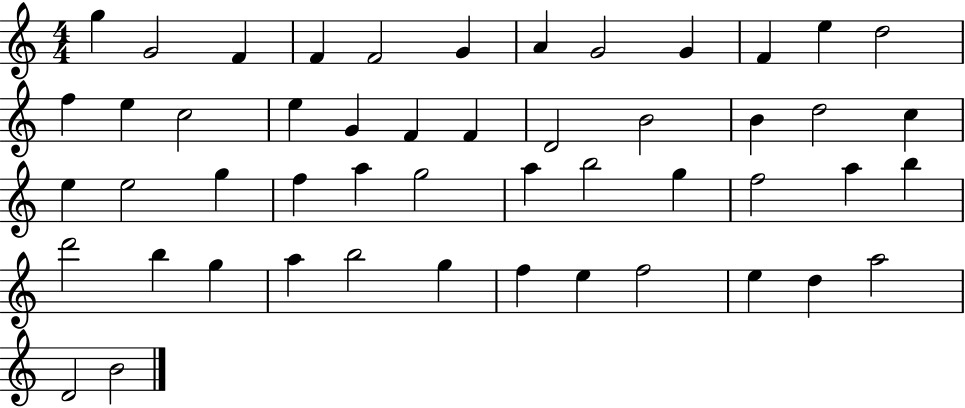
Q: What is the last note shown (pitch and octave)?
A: B4